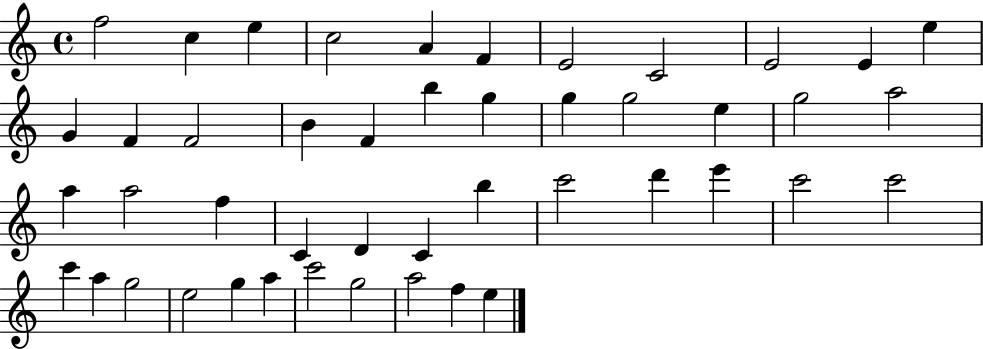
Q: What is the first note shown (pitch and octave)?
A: F5